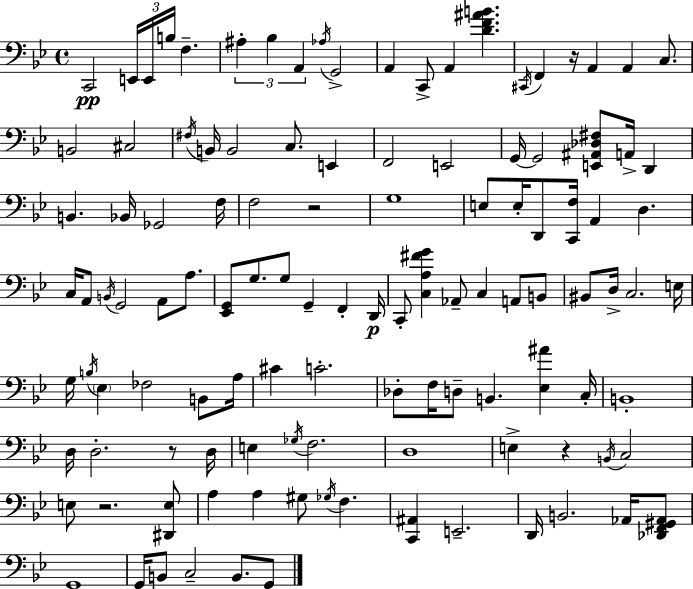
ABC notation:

X:1
T:
M:C
L:1/8
K:Gm clef=bass
!pp!C,,4 (3=E,,/2 =E,,/2 =B,/2 !tenuto!F,3 | (3.^A,2 B,2 =A,,2 {/_A,/2} !accent!G,,4 | A,,2 !accent!C,, A,,2 [DF^A=B]3 | {/^C,,/2} F,,2 z/2 A,,2 A,,2 =C,3/2 |
=B,,4 ^C,4 | {/^F,/2} =B,,/2 =B,,4 C,3/2 =E,,2 | F,,4 =E,,4 | G,,/2- G,,4 [=E,,^A,,_D,^F,] !accent!=A,,/2 =D,,2 |
=B,,3 _B,,/2 _G,,4 F,/2 | F,4 z4 | G,8 | =E, .=E,/2 D,, [C,,F,]/2 A,,2 D,3 |
C,/2 A,, {/=B,,/2} G,,4 A,, A,3/2 | [E,,G,,] G,3/2 G, !tenuto!G,,2 .F,,2 !p!D,,/2 | .C,, [C,A,^FG]2 !tenuto!_A,, C,2 =A,, =B,, | ^B,, !accent!D,/2 C,6 =E,/2 |
G,/2 {/=B,/2} E,2 _F,4 =B,, A,/2 | ^C2 .=C6 | ._D, F,/2 !tenuto!=D, =B,,3 [E,^A]2 .C,/2 | .=B,,8 |
D,/2 .D,6 z D,/2 | =E,2 {/_G,/2} F,6 | D,8 | !accent!=E,2 z2 {/=B,,/2} C,4 |
=E, z6 [^D,,=E,] | A,2 A,2 ^G, {/_G,/2} F,3 | [C,,^A,,]2 !tenuto!=E,,6 | D,,/2 =B,,6 _A,,/2 [_D,,F,,^G,,_A,,] |
G,,8 | G,,/2 =B,, !tenuto!C,4 =B,,3/2 G,, |]